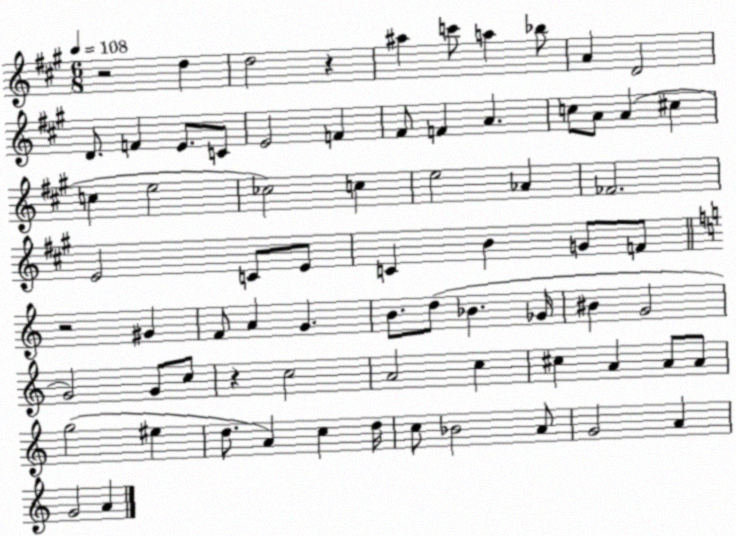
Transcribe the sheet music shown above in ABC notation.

X:1
T:
M:6/8
L:1/8
Q:1/4=108
K:A
z4 d2 | d4 z2 | ^a2 =c' =a2 _b | A2 D4 |
D3/2 =F2 E3/2 =C | E4 =F2 | F =F2 A3 | =c A (A2 ^c2 |
=c2 e4 | _c4) =c2 | e4 _A2 | _F6 |
E4 =C E | =C2 B2 =G =F ||
K:C
z4 ^G2 | F A2 G3 | B3/2 (d _B3 _G/2 | ^B2 G4 |
G4) G c | z2 c4 | A4 c2 | ^c2 A2 A A |
(g4 ^e2 | d3/2 A2) c2 d/2 | c _B4 A | G4 A2 |
G4 A2 |]